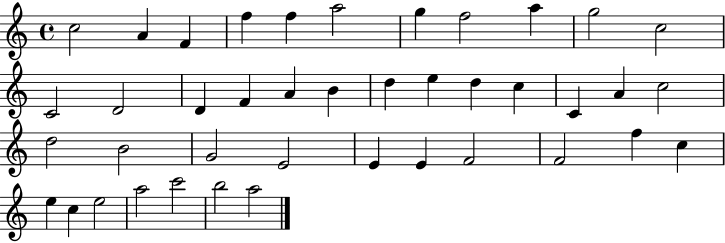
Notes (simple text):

C5/h A4/q F4/q F5/q F5/q A5/h G5/q F5/h A5/q G5/h C5/h C4/h D4/h D4/q F4/q A4/q B4/q D5/q E5/q D5/q C5/q C4/q A4/q C5/h D5/h B4/h G4/h E4/h E4/q E4/q F4/h F4/h F5/q C5/q E5/q C5/q E5/h A5/h C6/h B5/h A5/h